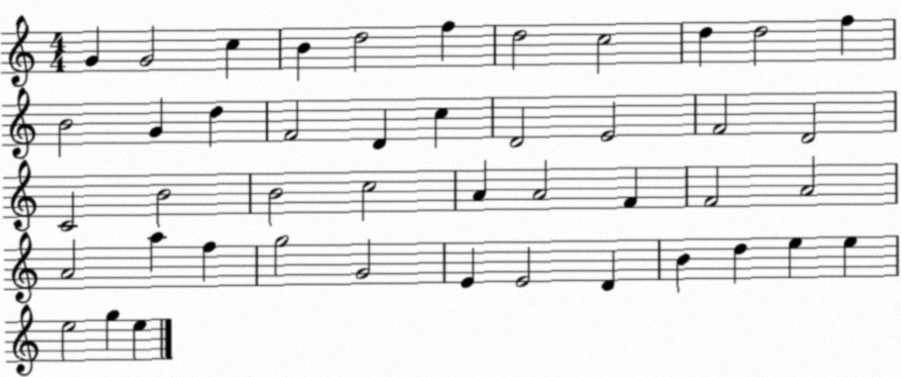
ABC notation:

X:1
T:
M:4/4
L:1/8
K:C
G2 G4 c2 | B2 d4 f2 | d4 c4 | d2 d4 f2 |
B4 G2 d2 | F4 D2 c2 | D4 E4 | F4 D4 |
C4 B4 | B4 c4 | A2 A4 F2 | F4 A4 |
A4 a2 f2 | g4 G4 | E2 E4 D2 | B2 d2 e2 e2 |
e4 g2 e2 |]